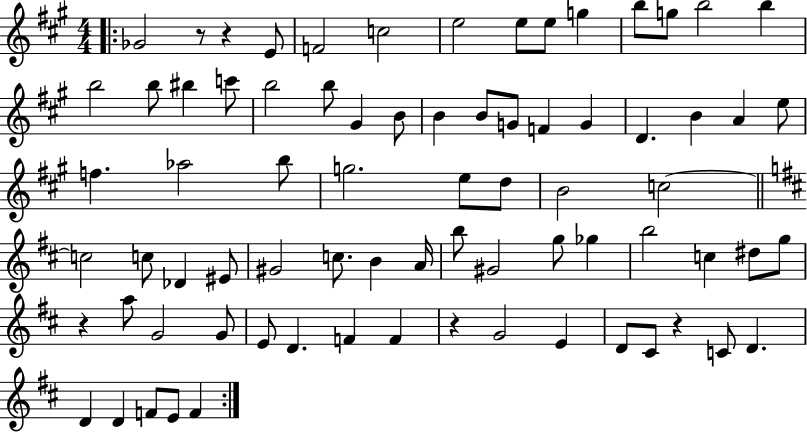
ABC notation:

X:1
T:
M:4/4
L:1/8
K:A
|: _G4 z z2 E | =F4 =c4 | e4 e e =g2 | b =g b4 b2 |
b4 b ^b2 =c' | b4 b G2 B | B2 B =G =F2 =G2 | D3 B2 A2 e |
=f3 _a4 b | =g6 e d | B4 =c4- ||
K:D
=c4 =c _D2 ^E | ^G4 =c3/2 B2 A/2 | b ^G4 =g _g2 | b4 =c2 ^d g |
z2 a G4 G | E D3 =F2 =F2 | z2 G4 E2 | D C z2 =C D3 |
D2 D2 =F E =F2 :|